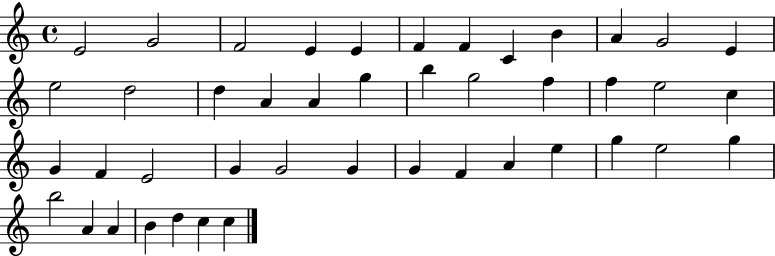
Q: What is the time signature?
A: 4/4